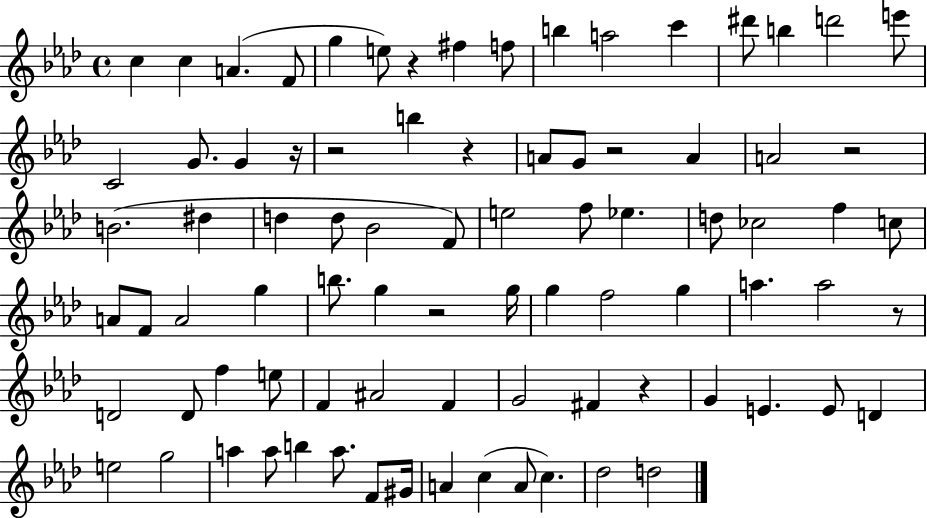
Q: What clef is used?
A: treble